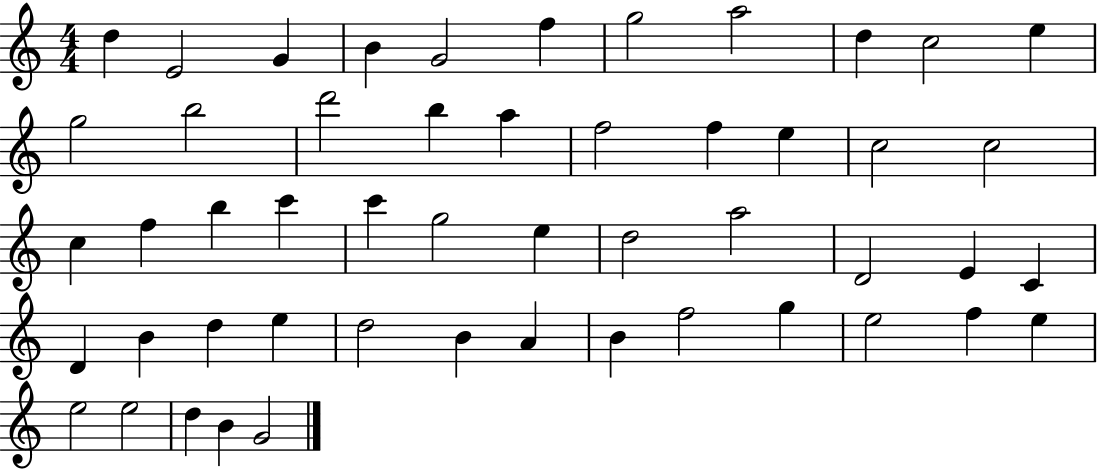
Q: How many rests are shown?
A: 0